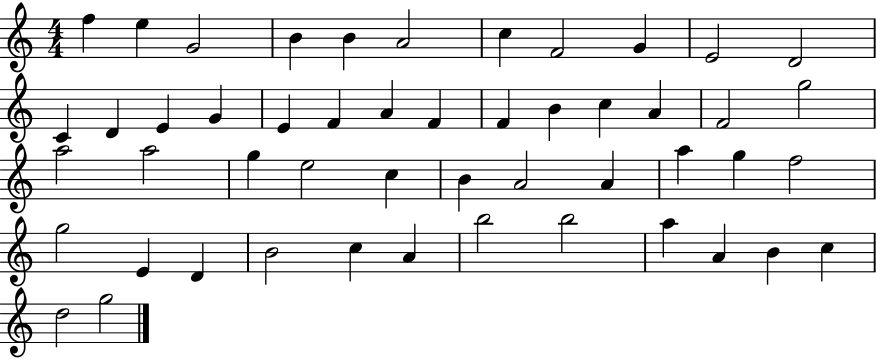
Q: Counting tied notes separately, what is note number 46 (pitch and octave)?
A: A4